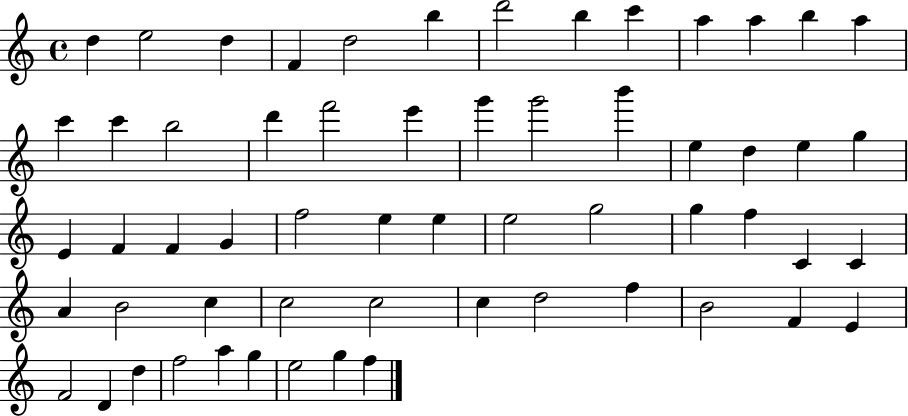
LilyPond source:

{
  \clef treble
  \time 4/4
  \defaultTimeSignature
  \key c \major
  d''4 e''2 d''4 | f'4 d''2 b''4 | d'''2 b''4 c'''4 | a''4 a''4 b''4 a''4 | \break c'''4 c'''4 b''2 | d'''4 f'''2 e'''4 | g'''4 g'''2 b'''4 | e''4 d''4 e''4 g''4 | \break e'4 f'4 f'4 g'4 | f''2 e''4 e''4 | e''2 g''2 | g''4 f''4 c'4 c'4 | \break a'4 b'2 c''4 | c''2 c''2 | c''4 d''2 f''4 | b'2 f'4 e'4 | \break f'2 d'4 d''4 | f''2 a''4 g''4 | e''2 g''4 f''4 | \bar "|."
}